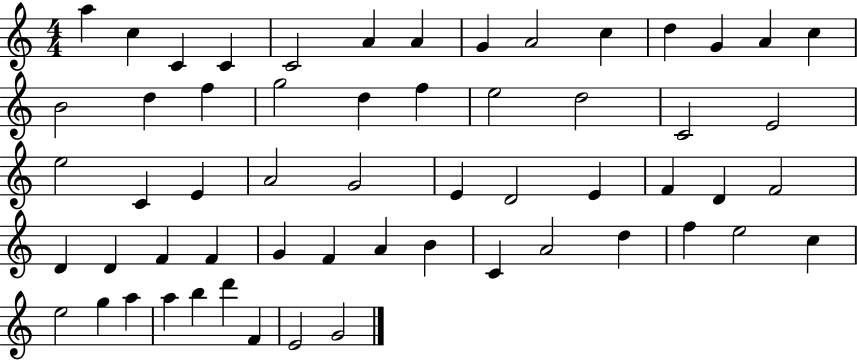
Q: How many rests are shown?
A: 0